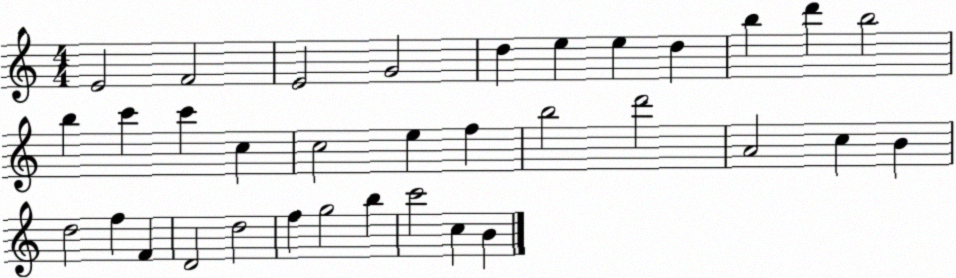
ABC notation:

X:1
T:
M:4/4
L:1/8
K:C
E4 F4 | E4 G4 | d2 e2 e2 d2 | b2 d'2 b4 |
b2 c'2 c'2 c2 | c4 e2 f2 | b4 d'4 | A4 c2 B2 |
d4 f2 F2 | D4 d4 | f2 g4 b2 | c'4 c2 B2 |]